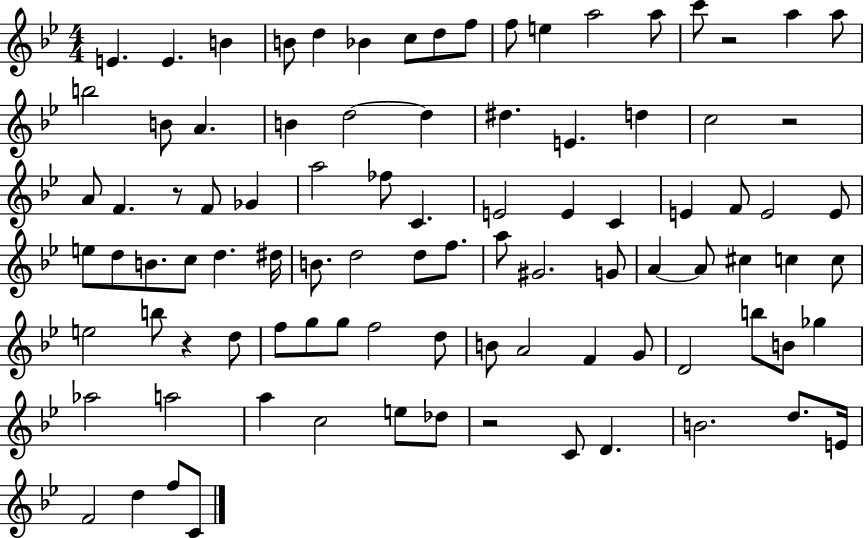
E4/q. E4/q. B4/q B4/e D5/q Bb4/q C5/e D5/e F5/e F5/e E5/q A5/h A5/e C6/e R/h A5/q A5/e B5/h B4/e A4/q. B4/q D5/h D5/q D#5/q. E4/q. D5/q C5/h R/h A4/e F4/q. R/e F4/e Gb4/q A5/h Fb5/e C4/q. E4/h E4/q C4/q E4/q F4/e E4/h E4/e E5/e D5/e B4/e. C5/e D5/q. D#5/s B4/e. D5/h D5/e F5/e. A5/e G#4/h. G4/e A4/q A4/e C#5/q C5/q C5/e E5/h B5/e R/q D5/e F5/e G5/e G5/e F5/h D5/e B4/e A4/h F4/q G4/e D4/h B5/e B4/e Gb5/q Ab5/h A5/h A5/q C5/h E5/e Db5/e R/h C4/e D4/q. B4/h. D5/e. E4/s F4/h D5/q F5/e C4/e